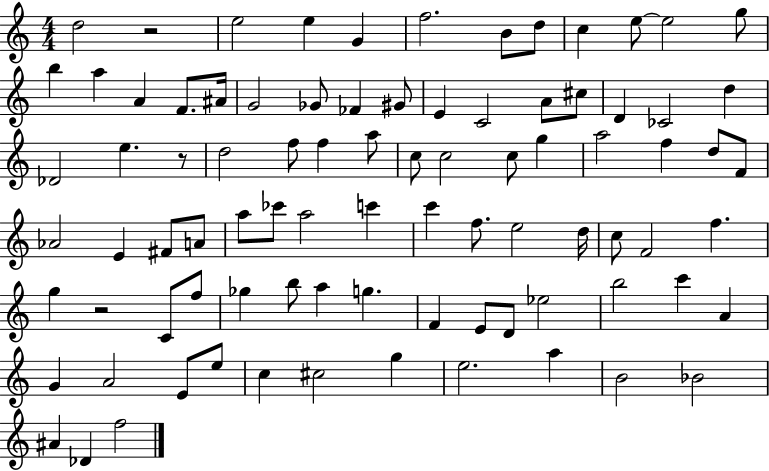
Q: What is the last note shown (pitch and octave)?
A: F5